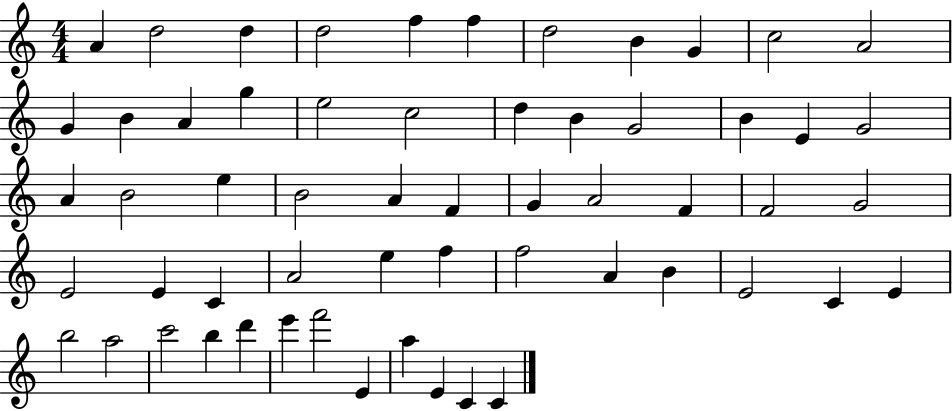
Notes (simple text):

A4/q D5/h D5/q D5/h F5/q F5/q D5/h B4/q G4/q C5/h A4/h G4/q B4/q A4/q G5/q E5/h C5/h D5/q B4/q G4/h B4/q E4/q G4/h A4/q B4/h E5/q B4/h A4/q F4/q G4/q A4/h F4/q F4/h G4/h E4/h E4/q C4/q A4/h E5/q F5/q F5/h A4/q B4/q E4/h C4/q E4/q B5/h A5/h C6/h B5/q D6/q E6/q F6/h E4/q A5/q E4/q C4/q C4/q